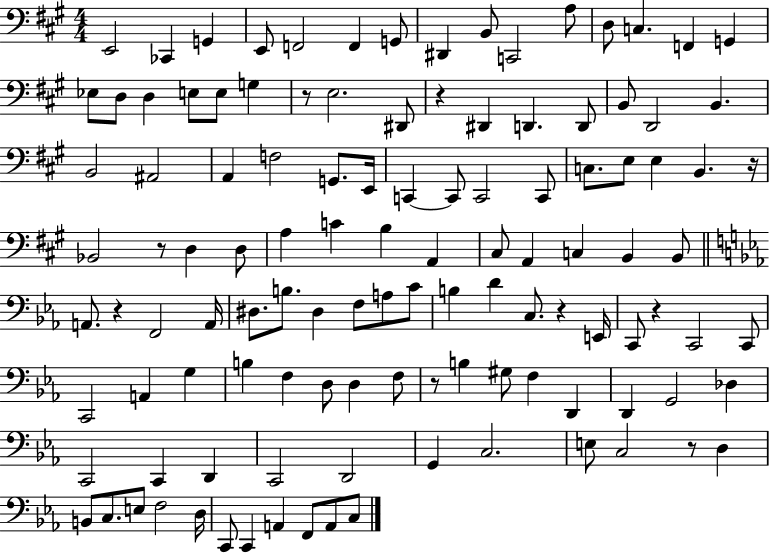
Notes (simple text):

E2/h Cb2/q G2/q E2/e F2/h F2/q G2/e D#2/q B2/e C2/h A3/e D3/e C3/q. F2/q G2/q Eb3/e D3/e D3/q E3/e E3/e G3/q R/e E3/h. D#2/e R/q D#2/q D2/q. D2/e B2/e D2/h B2/q. B2/h A#2/h A2/q F3/h G2/e. E2/s C2/q C2/e C2/h C2/e C3/e. E3/e E3/q B2/q. R/s Bb2/h R/e D3/q D3/e A3/q C4/q B3/q A2/q C#3/e A2/q C3/q B2/q B2/e A2/e. R/q F2/h A2/s D#3/e. B3/e. D#3/q F3/e A3/e C4/e B3/q D4/q C3/e. R/q E2/s C2/e R/q C2/h C2/e C2/h A2/q G3/q B3/q F3/q D3/e D3/q F3/e R/e B3/q G#3/e F3/q D2/q D2/q G2/h Db3/q C2/h C2/q D2/q C2/h D2/h G2/q C3/h. E3/e C3/h R/e D3/q B2/e C3/e. E3/e F3/h D3/s C2/e C2/q A2/q F2/e A2/e C3/e